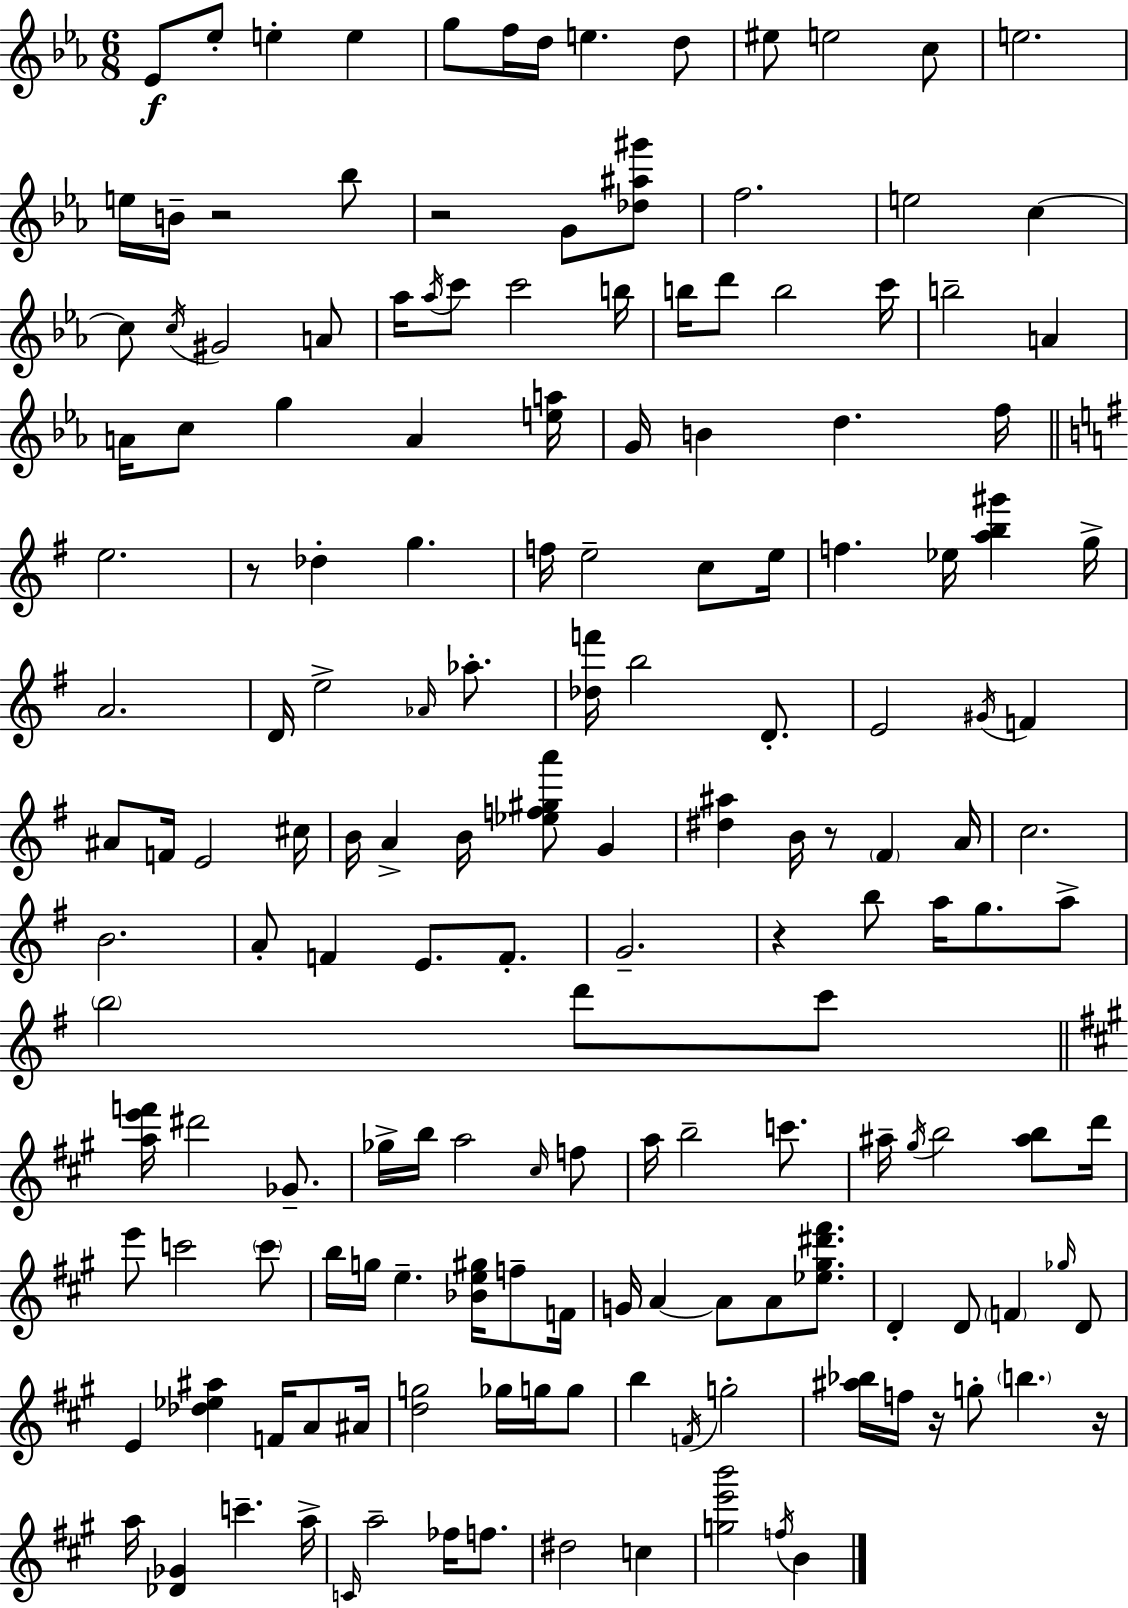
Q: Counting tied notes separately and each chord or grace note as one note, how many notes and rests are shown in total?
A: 165